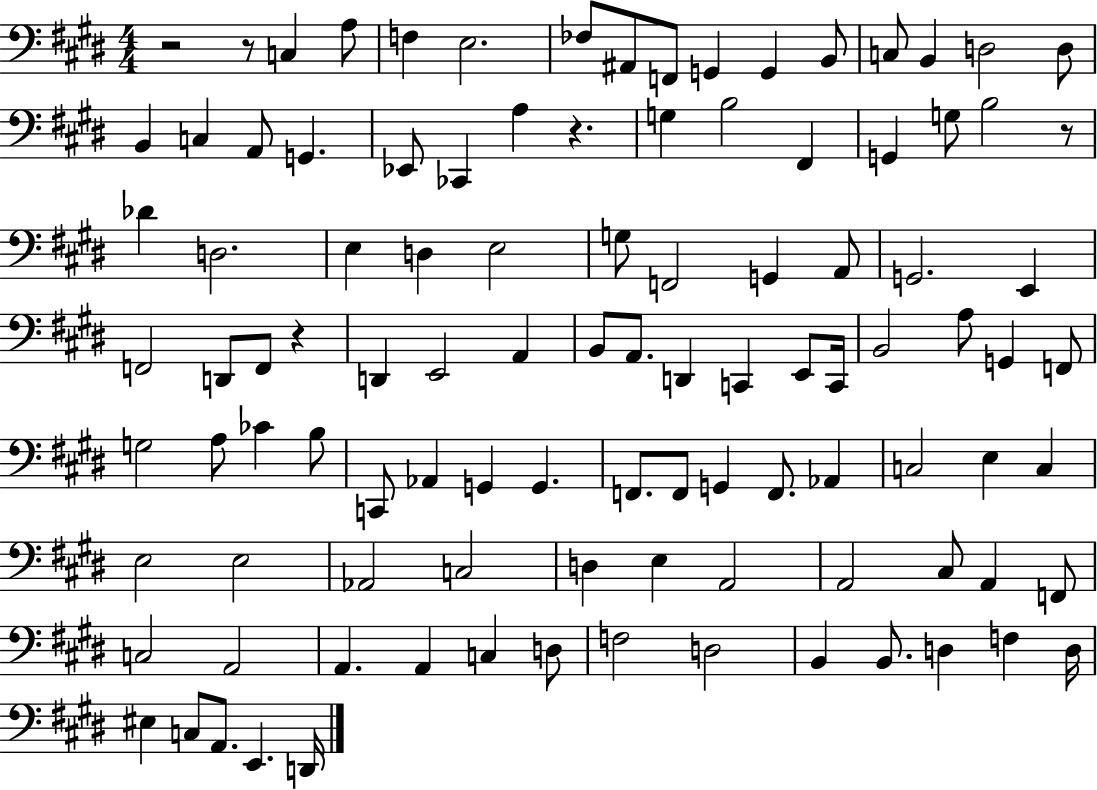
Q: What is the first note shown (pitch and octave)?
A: C3